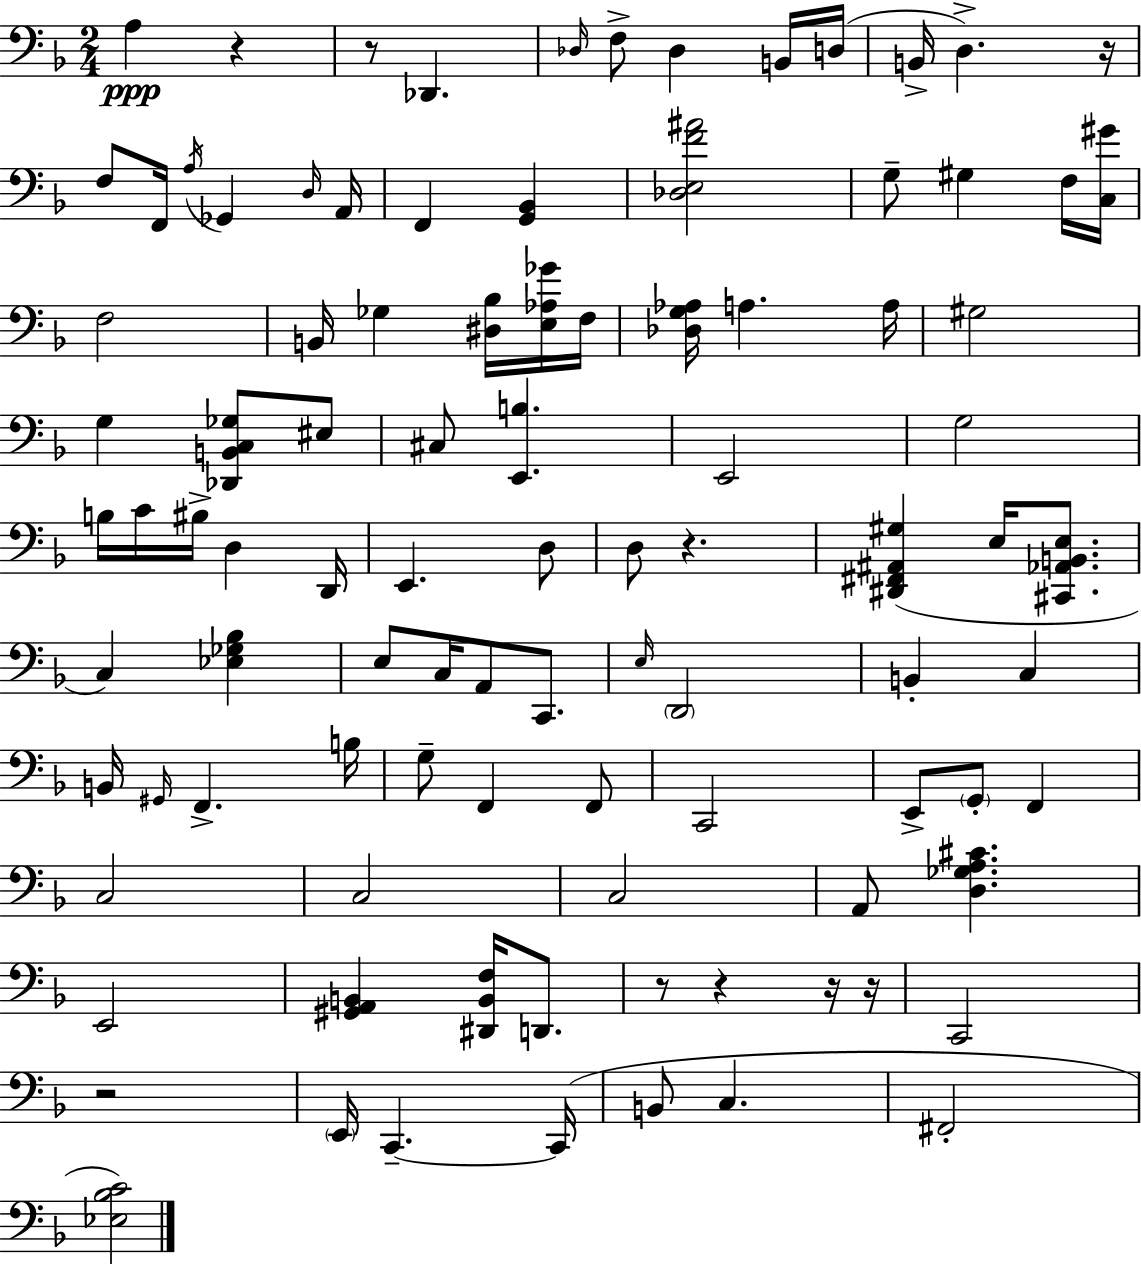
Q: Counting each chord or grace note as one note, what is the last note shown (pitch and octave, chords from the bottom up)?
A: [Eb3,Bb3,C4]